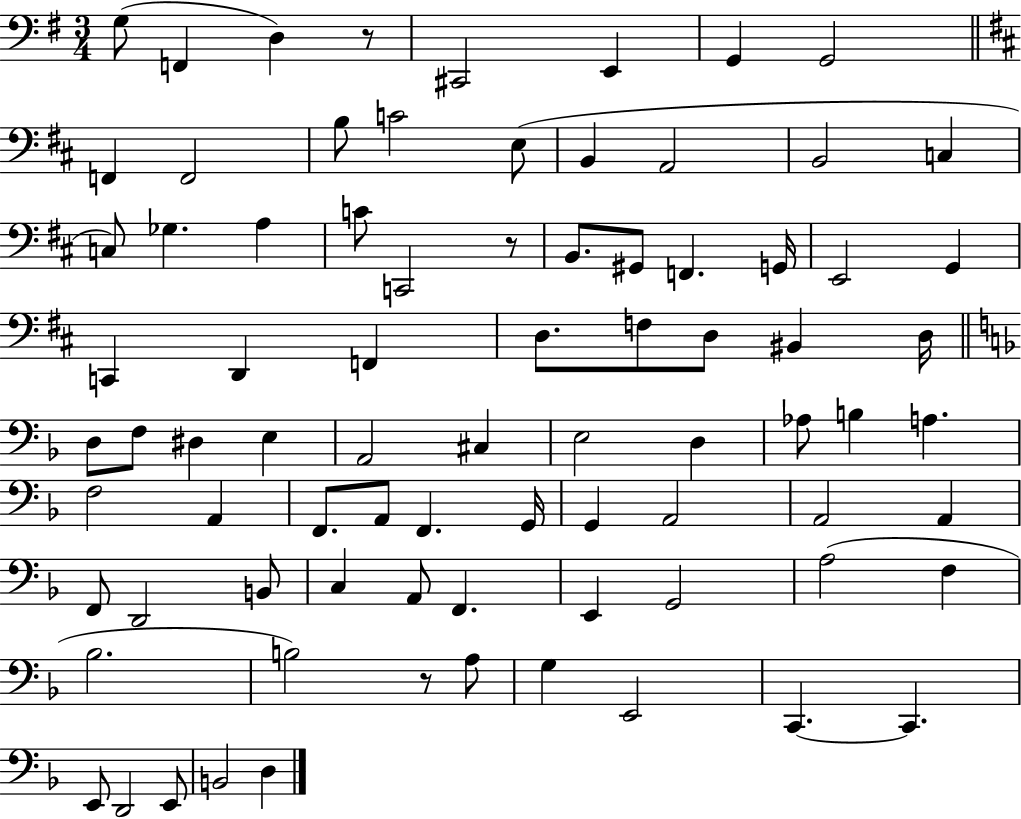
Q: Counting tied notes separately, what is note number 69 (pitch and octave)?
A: A3